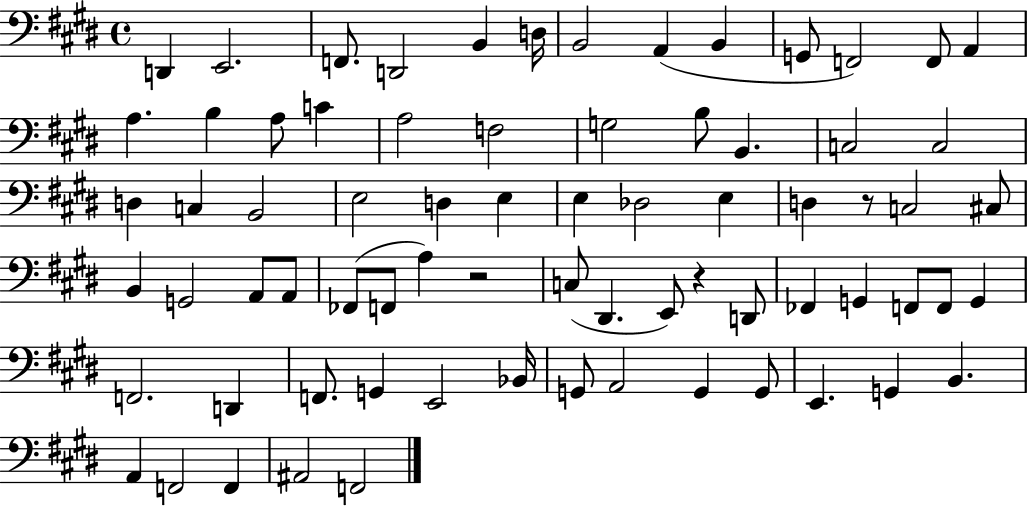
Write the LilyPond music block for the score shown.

{
  \clef bass
  \time 4/4
  \defaultTimeSignature
  \key e \major
  d,4 e,2. | f,8. d,2 b,4 d16 | b,2 a,4( b,4 | g,8 f,2) f,8 a,4 | \break a4. b4 a8 c'4 | a2 f2 | g2 b8 b,4. | c2 c2 | \break d4 c4 b,2 | e2 d4 e4 | e4 des2 e4 | d4 r8 c2 cis8 | \break b,4 g,2 a,8 a,8 | fes,8( f,8 a4) r2 | c8( dis,4. e,8) r4 d,8 | fes,4 g,4 f,8 f,8 g,4 | \break f,2. d,4 | f,8. g,4 e,2 bes,16 | g,8 a,2 g,4 g,8 | e,4. g,4 b,4. | \break a,4 f,2 f,4 | ais,2 f,2 | \bar "|."
}